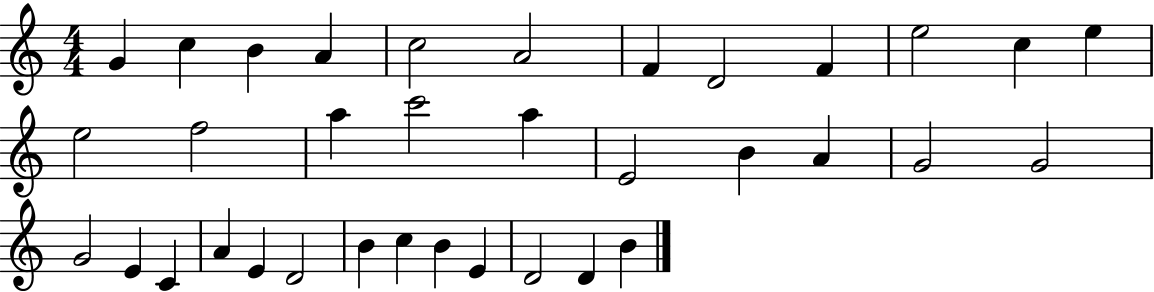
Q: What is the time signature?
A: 4/4